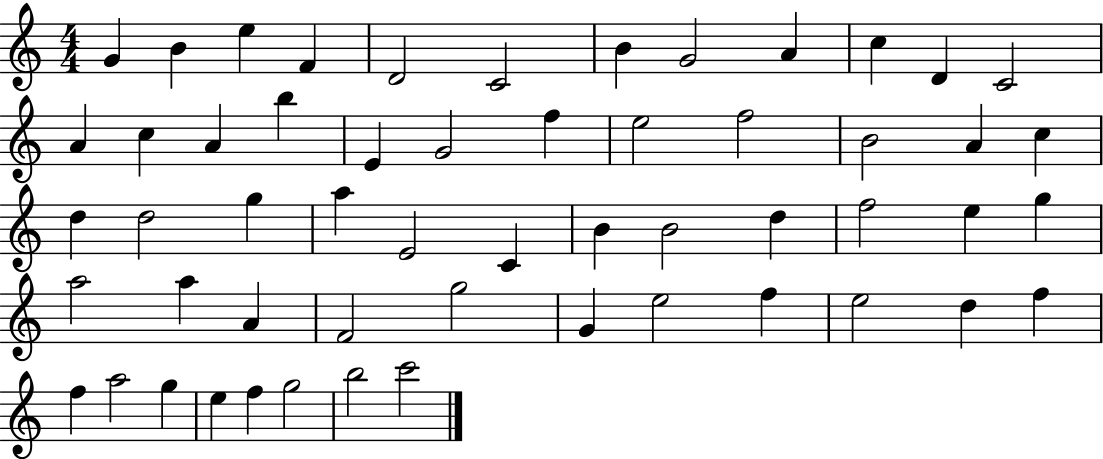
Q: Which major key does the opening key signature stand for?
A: C major